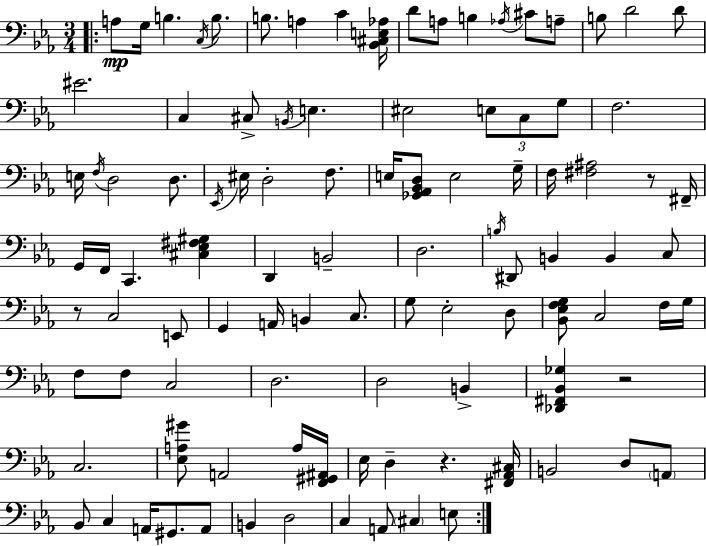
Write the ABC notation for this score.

X:1
T:
M:3/4
L:1/8
K:Eb clef=bass
|: !mp!=A, G,/2 =B,3 {/C,/2} =B,3/2 | =B,3/2 =A,2 C2 [_B,,^C,=E,_A,]/2 | D =A, =B,2 {/_A,/2} ^C !tenuto!=A, | =B, D4 D |
^E6 | C,2 !accent!^C, {/=B,,/2} =E,3 | ^E,4 (3=E, C, G, | F,6 |
=E,/2 {/F,/2} D,4 D,3/2 | {/E,,/2} ^E,/2 .D,4 F,3/2 | =E,/2 [_G,,A,,B,,D,] =E,4 !tenuto!=G,/2 | F,/2 [^F,^A,]4 z !tenuto!^F,,/2 |
G,,/2 F,,/2 C,,3 [^C,E,^F,^G,]2 | D,,2 !tenuto!=B,,4 | D,6 | {/=B,/2} ^D,, =B,,2 =B,,2 C, |
z C,4 =E,, | G,,2 =A,,/2 =B,,2 C,3/2 | G, .E,4 D, | [B,,E,F,G,] C,4 F,/2 G,/2 |
F, F, C,4 | D,6 | D,4 !accent!=B,,2 | [_D,,^F,,B,,_G,]2 z4 |
C,6 | [E,=A,^G] =A,,4 =A,/2 [F,,^G,,^A,,]/2 | E,/2 !tenuto!D,2 z3 [^F,,A,,^C,]/2 | =B,,4 D, =A,, |
B,, C,2 =A,,/2 ^G,,3/2 =A,, | =B,,2 D,4 | C,2 =A,, ^C,2 =E, :|